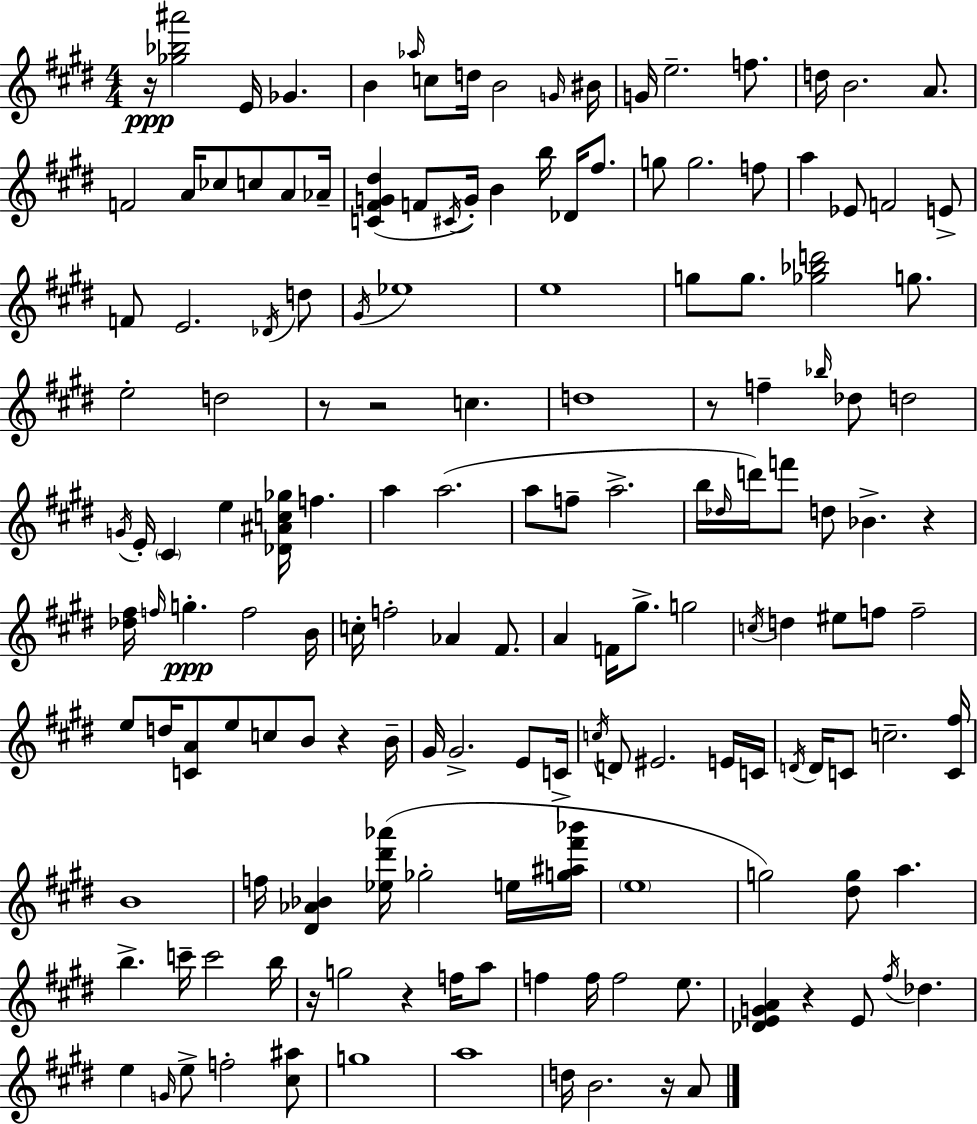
X:1
T:
M:4/4
L:1/8
K:E
!ppp!z/2 [_g_b^a']4 E/2 _G3 | B2 {_a/2} =c =d/2 B4 {=G/2} ^B/2 | =G/2 !tenuto!e6 =f3/2 | =d/2 B6 A3/2 |
=F4 A/2 _c =c A !tenuto!_A/2 | ([=CF=Gd]2 =F {/^C/2} .=G/2) B2 b/2 _D/2 ^f3/2 | =g =g6 =f | a2 _E =F4 !accent!=E |
=F E6 {/_D/2} =d | {/G/2} _e8 | e8 | =g =g3/2 [_g_b=d']4 =g3/2 |
.e4 =d4 | z z4 =c3 | =d8 | z !tenuto!=f2 {_b/2} _d =d4 |
{/=G/2} .E/2 C2 e2 [_D^A=c_g]/2 =f3 | a2 (a6 | a !tenuto!=f !accent!a6 | b/2 {_d/2} =d'/2) =f' =d !accent!_B3 z2 |
[_df]/2 {=f/2} !ppp!.=g3 =f4 B/2 | .=c/2 .=f4 _A2 ^F3/2 | A2 =F/2 !accent!g3/2 =g4 | {/=c/2} =d2 ^e =f !tenuto!=f4 |
e =d/2 [=CA] e =c B z2 !tenuto!B/2 | G/2 !accent!G6 E !accent!=C/2 | {/=c/2} =D ^E6 =E/2 =C/2 | {/=D/2} =D/2 =C !tenuto!=c6 [=Cf]/2 |
B8 | =f/2 [D_A_B]2 ([_ed'_a']/2 ._g4 =e/2 [=g^a^f'_b']/2 | e8 | =g4) [d=g] a3 |
!accent!b3 !tenuto!=c'/2 =c'4 b/2 | z/2 =g4 z2 =f/2 a | =f2 =f/2 =f4 e3/2 | [_DE=GA]2 z2 E {/f/2} _d3 |
e2 {=G/2} !accent!e .=f4 [c^a] | =g8 | a8 | =d/2 B6 z/2 A |]